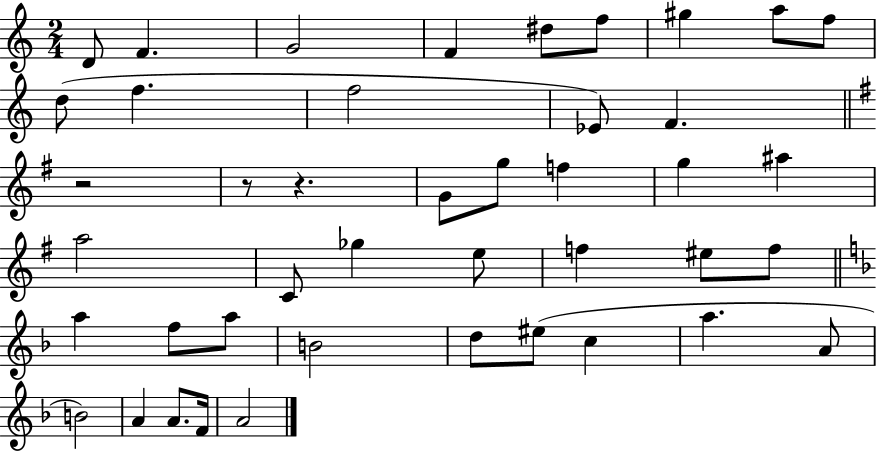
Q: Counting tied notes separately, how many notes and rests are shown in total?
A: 43